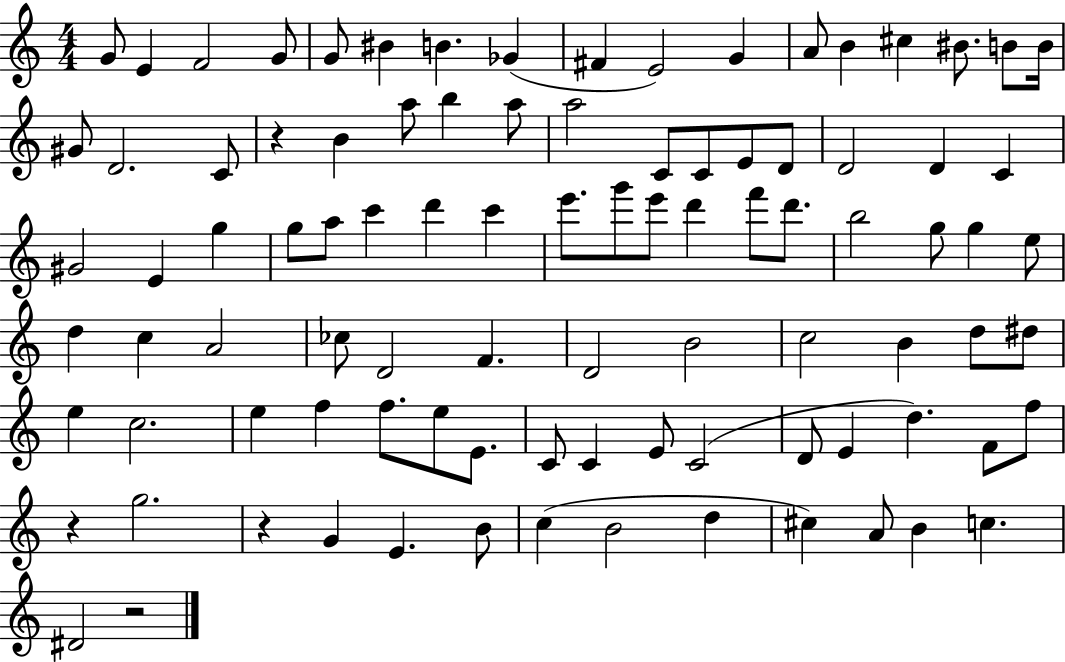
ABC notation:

X:1
T:
M:4/4
L:1/8
K:C
G E2 F4 G | G ^B2 =B3 (_G2 | ^F2 E4) G2 | A B2 ^c2 ^B3/2 =B =B/2 |
^G D6 C | z2 B2 a b2 a | a4 C C E D | D4 D2 C2 |
^G4 E2 =g2 | g a c'2 d'2 c'2 | e'3/2 g' e' d'2 f' d'3/2 | b4 g g2 e |
d2 c2 A4 | _c D4 F3 | D4 B4 | c4 B2 d ^d |
e2 c6 | e2 f2 f3/2 e E3/2 | C C2 E (C4 | D E2 d3) F f |
z2 g6 | z2 G2 E3 B | (c2 B4 d2 | ^c2) A B2 =c3 |
^D4 z4 |]